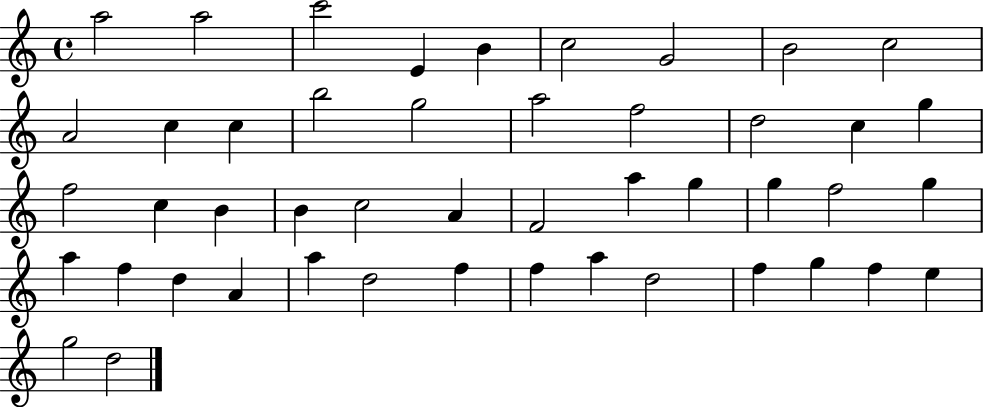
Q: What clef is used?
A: treble